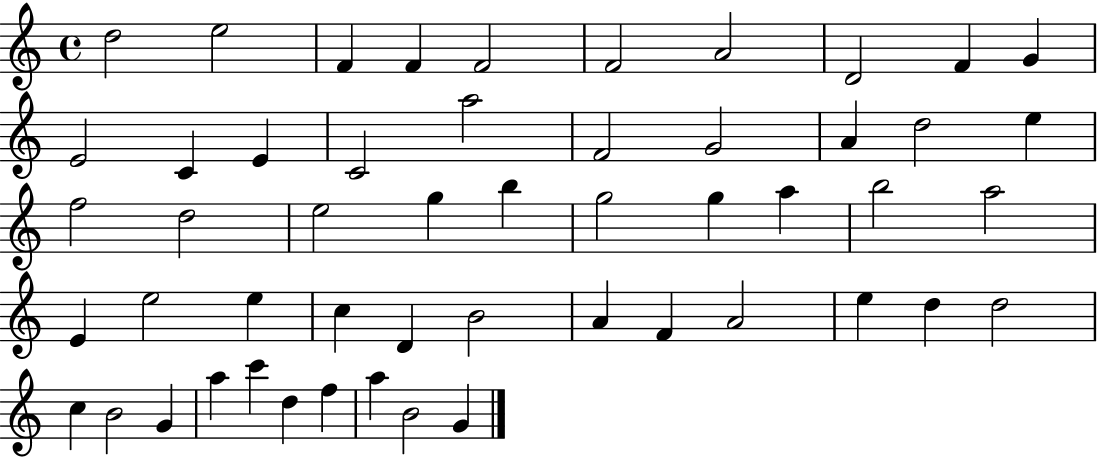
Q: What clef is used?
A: treble